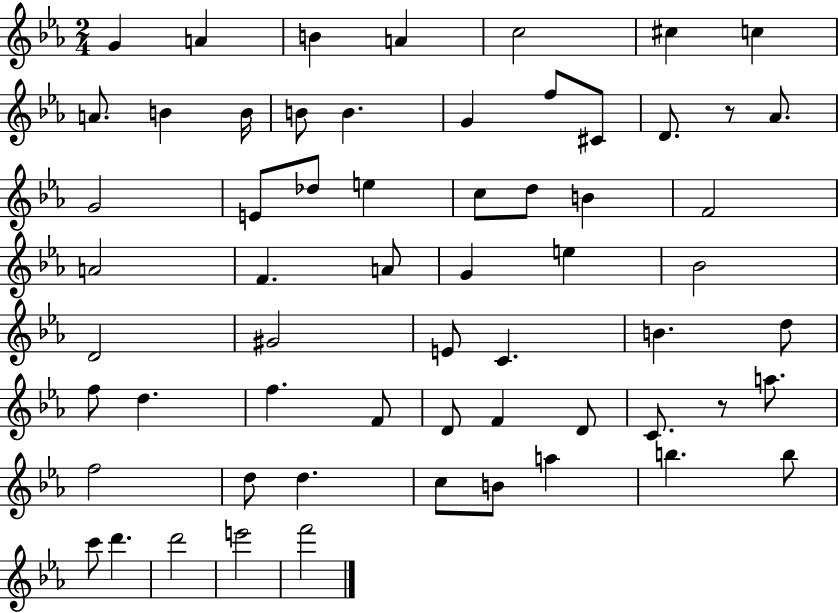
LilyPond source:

{
  \clef treble
  \numericTimeSignature
  \time 2/4
  \key ees \major
  g'4 a'4 | b'4 a'4 | c''2 | cis''4 c''4 | \break a'8. b'4 b'16 | b'8 b'4. | g'4 f''8 cis'8 | d'8. r8 aes'8. | \break g'2 | e'8 des''8 e''4 | c''8 d''8 b'4 | f'2 | \break a'2 | f'4. a'8 | g'4 e''4 | bes'2 | \break d'2 | gis'2 | e'8 c'4. | b'4. d''8 | \break f''8 d''4. | f''4. f'8 | d'8 f'4 d'8 | c'8. r8 a''8. | \break f''2 | d''8 d''4. | c''8 b'8 a''4 | b''4. b''8 | \break c'''8 d'''4. | d'''2 | e'''2 | f'''2 | \break \bar "|."
}